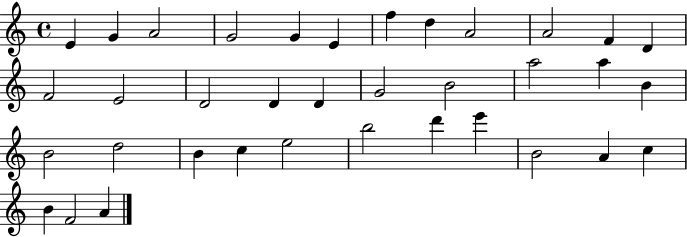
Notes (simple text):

E4/q G4/q A4/h G4/h G4/q E4/q F5/q D5/q A4/h A4/h F4/q D4/q F4/h E4/h D4/h D4/q D4/q G4/h B4/h A5/h A5/q B4/q B4/h D5/h B4/q C5/q E5/h B5/h D6/q E6/q B4/h A4/q C5/q B4/q F4/h A4/q